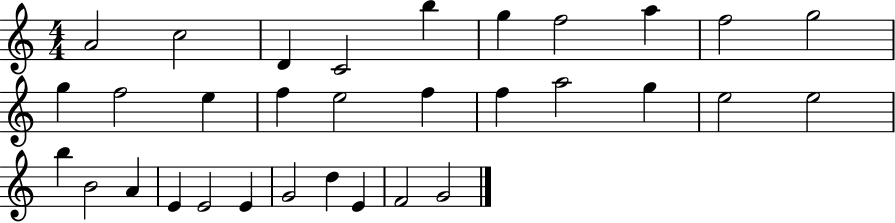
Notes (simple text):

A4/h C5/h D4/q C4/h B5/q G5/q F5/h A5/q F5/h G5/h G5/q F5/h E5/q F5/q E5/h F5/q F5/q A5/h G5/q E5/h E5/h B5/q B4/h A4/q E4/q E4/h E4/q G4/h D5/q E4/q F4/h G4/h